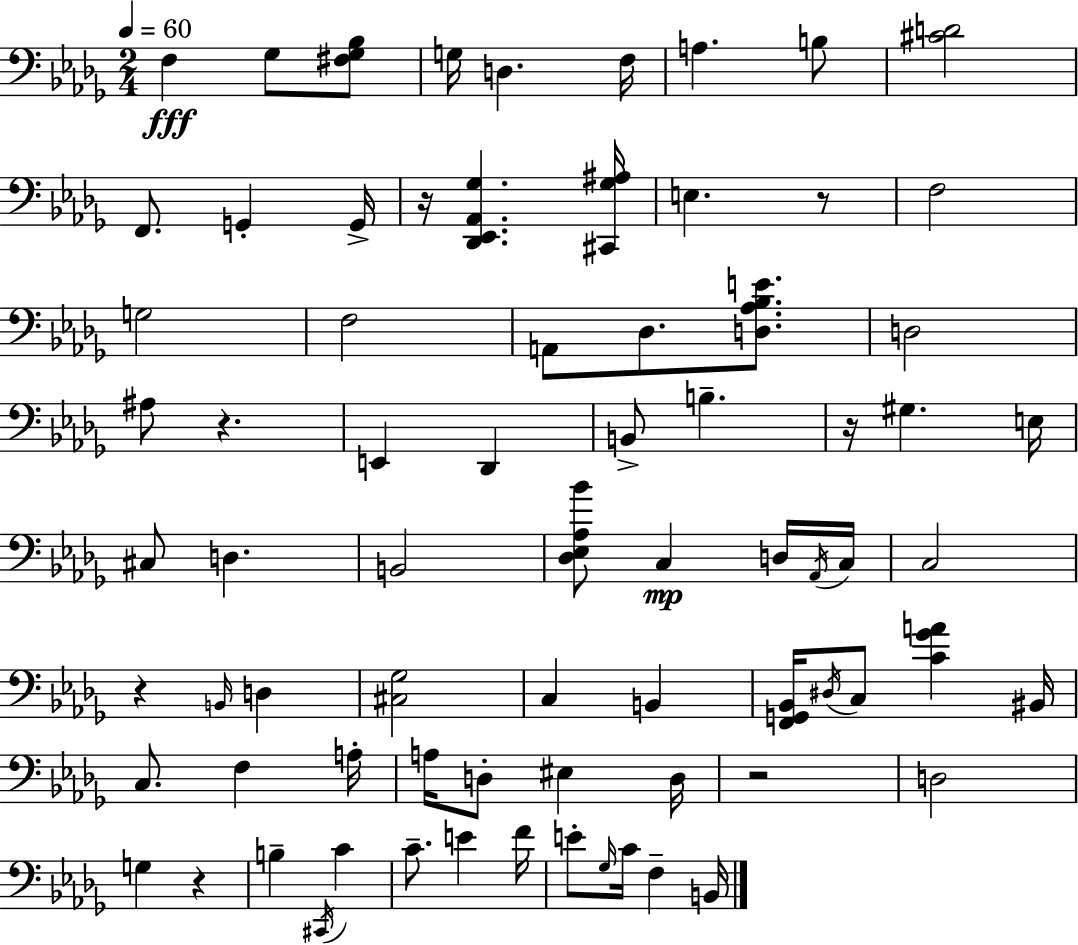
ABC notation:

X:1
T:
M:2/4
L:1/8
Q:1/4=60
K:Bbm clef=bass
!fff!F,2 G, [^F,G,B,] | =G,/2 =D,3 F,/2 | =A,3 =B, | [^C=D]4 |
F,,3/2 .=G,,2 !accent!=G,,/2 | z/2 [D,,E,,A,,G,]3 [^C,,G,^A,]/2 | =E,3 z | F,4 |
=G,4 | F,4 | =A,, D,3/2 [=D,_A,B,=E]3/2 | =D,4 |
^A, z3 | =E,,2 D,,2 | !accent!=B,, !tenuto!=B,3 | z/2 ^G,3 =E,/2 |
^C, =D,3 | =B,,4 | [D,E,A,B] !mp!C,2 =D,/2 {/A,,/2} C,/2 | C,4 |
z2 {=B,,/2} =D,2 | [^C,G,]4 | C,2 =B,,2 | [F,,=G,,B,,]/2 {/^D,/2} C, [C_G=A]2 ^B,,/2 |
C,3/2 F,2 .=A,/2 | =A,/2 .=D, ^E,2 =D,/2 | z4 | =D,4 |
=G,2 z2 | !tenuto!=B,2 {/^C,,/2} =C2 | !tenuto!C3/2 =E2 F/2 | .=E {G,/2} C/2 !tenuto!F,2 =B,,/2 |]